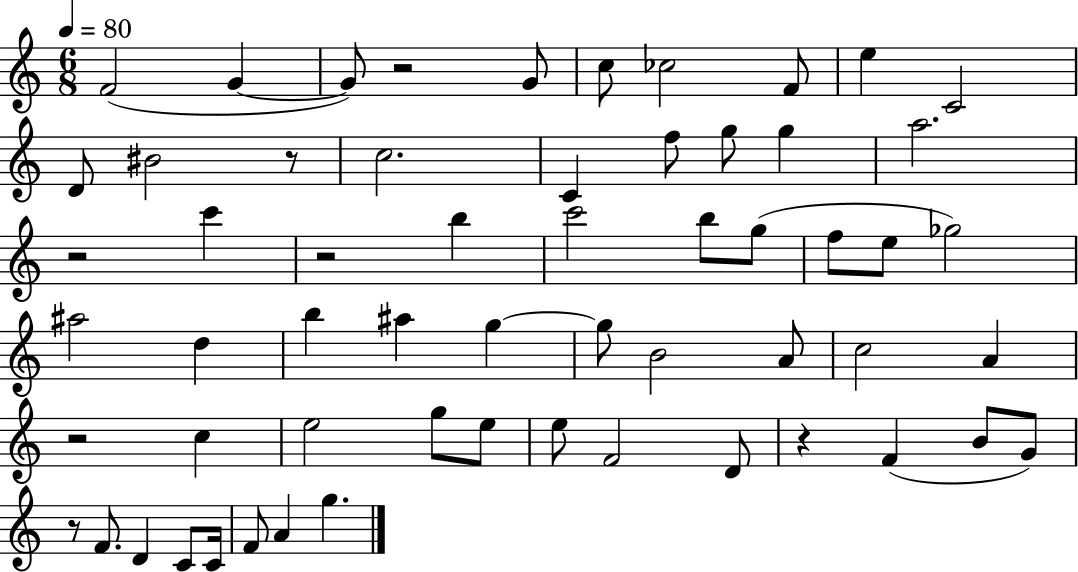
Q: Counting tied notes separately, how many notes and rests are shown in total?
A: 59